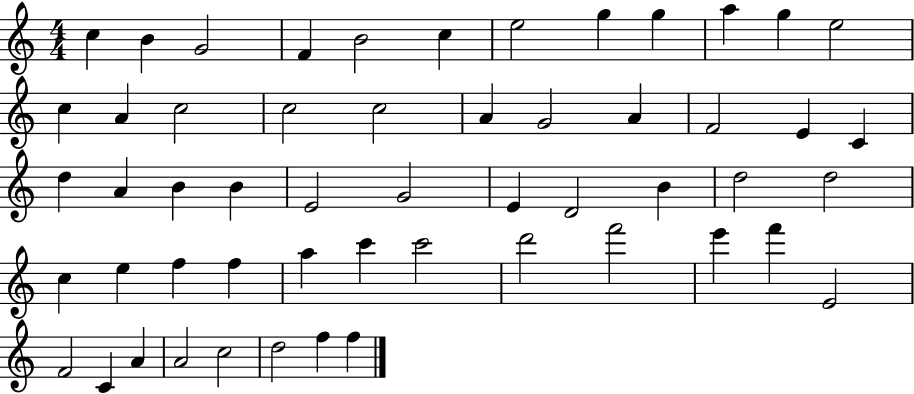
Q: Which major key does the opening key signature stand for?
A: C major